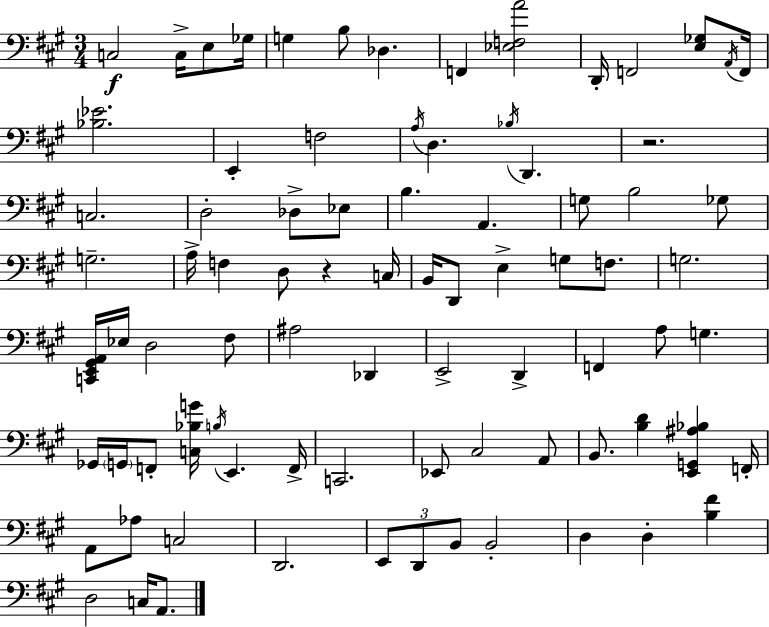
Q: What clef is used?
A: bass